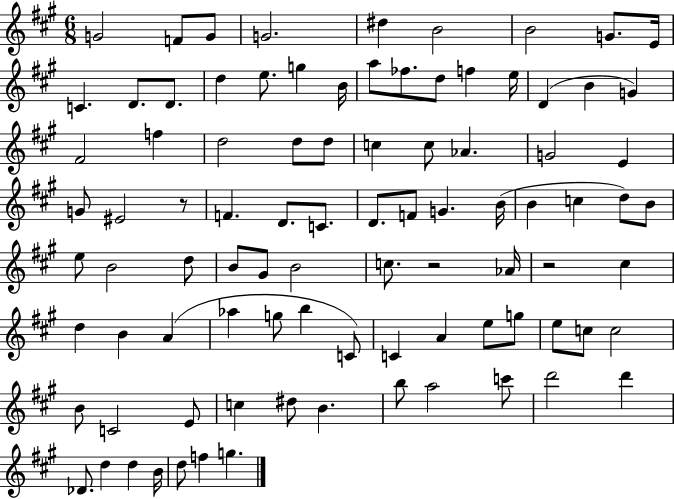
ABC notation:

X:1
T:
M:6/8
L:1/8
K:A
=G4 =F =G | =G6 | ^d2 B4 | B4 =G3/2 E/2 |
=C3 D3/2 D3/2 | d2 e3/2 =g2 B/2 | a _f3/2 d =f2 e/2 | (D2 B2 =G2) |
F4 =f2 | d4 d d | =c2 =c _A3 | =G4 E2 |
=G ^E4 z | =F3 D3/2 =C3/2 | D3/2 =F =G3 (B/2 | B2 =c2 d) B |
e B4 d | B G B4 | =c3/2 z4 _A/2 | z4 c2 |
d2 B2 (A2 | _a2 =g b2 =C) | =C2 A2 e =g | e =c =c4 |
B =C4 E | =c2 ^d B3 | b a4 =c' | d'4 d'2 |
_D3/2 =d2 =d2 B/2 | d =f2 =g3 |]